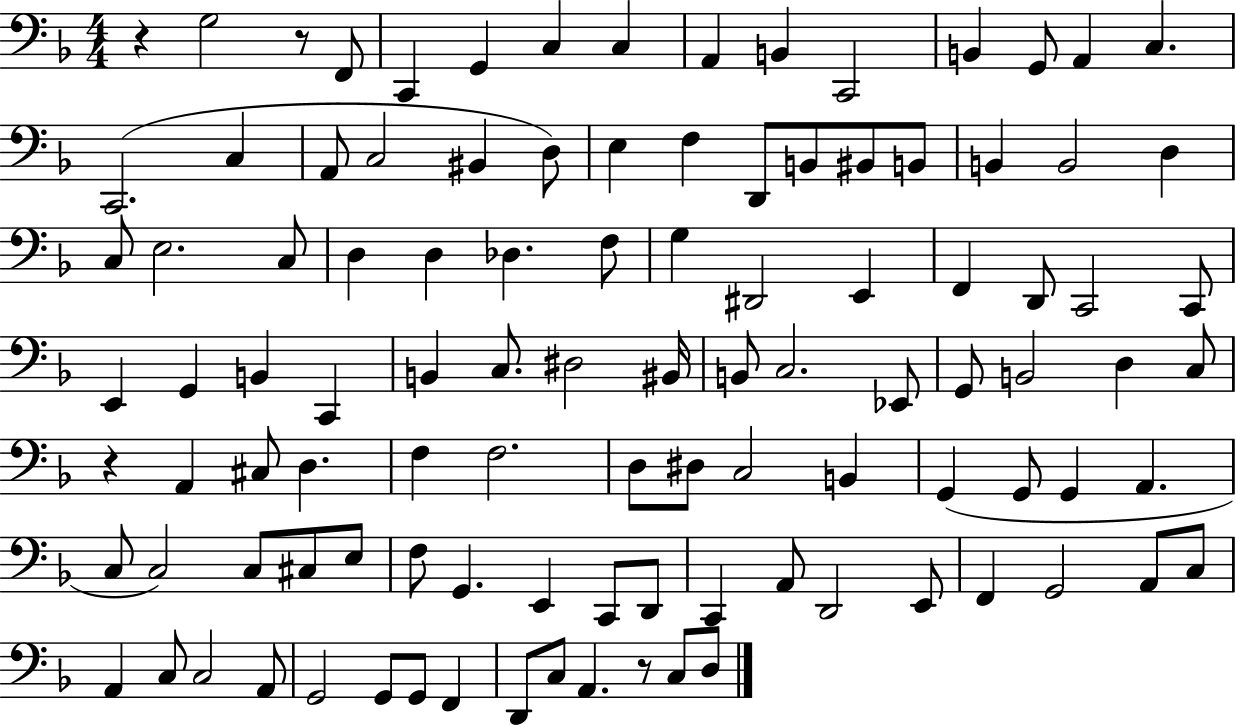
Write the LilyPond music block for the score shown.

{
  \clef bass
  \numericTimeSignature
  \time 4/4
  \key f \major
  r4 g2 r8 f,8 | c,4 g,4 c4 c4 | a,4 b,4 c,2 | b,4 g,8 a,4 c4. | \break c,2.( c4 | a,8 c2 bis,4 d8) | e4 f4 d,8 b,8 bis,8 b,8 | b,4 b,2 d4 | \break c8 e2. c8 | d4 d4 des4. f8 | g4 dis,2 e,4 | f,4 d,8 c,2 c,8 | \break e,4 g,4 b,4 c,4 | b,4 c8. dis2 bis,16 | b,8 c2. ees,8 | g,8 b,2 d4 c8 | \break r4 a,4 cis8 d4. | f4 f2. | d8 dis8 c2 b,4 | g,4( g,8 g,4 a,4. | \break c8 c2) c8 cis8 e8 | f8 g,4. e,4 c,8 d,8 | c,4 a,8 d,2 e,8 | f,4 g,2 a,8 c8 | \break a,4 c8 c2 a,8 | g,2 g,8 g,8 f,4 | d,8 c8 a,4. r8 c8 d8 | \bar "|."
}